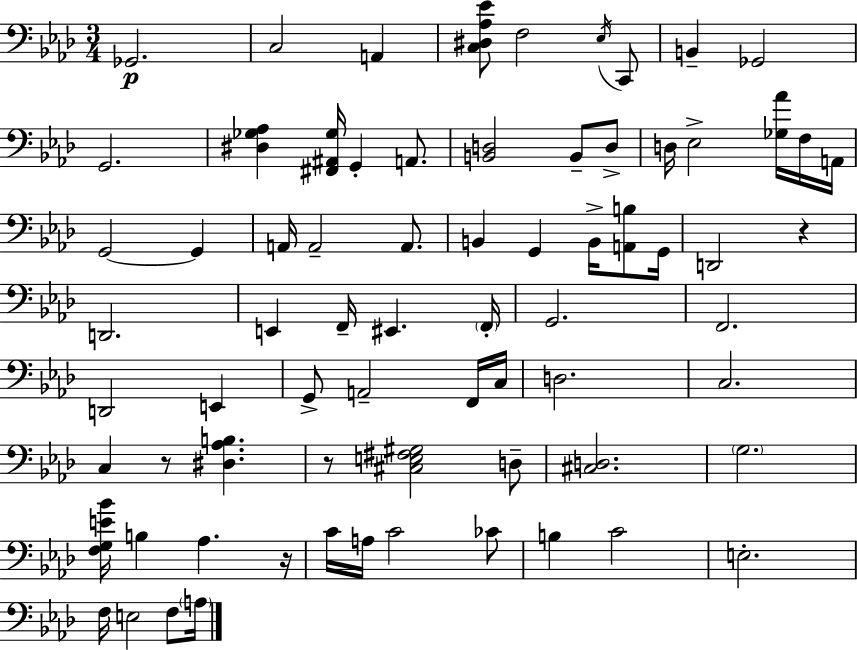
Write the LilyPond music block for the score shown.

{
  \clef bass
  \numericTimeSignature
  \time 3/4
  \key aes \major
  ges,2.\p | c2 a,4 | <c dis aes ees'>8 f2 \acciaccatura { ees16 } c,8 | b,4-- ges,2 | \break g,2. | <dis ges aes>4 <fis, ais, ges>16 g,4-. a,8. | <b, d>2 b,8-- d8-> | d16 ees2-> <ges aes'>16 f16 a,16 | \break g,2~ g,4 | a,16 a,2-- a,8. | b,4 g,4 b,16-> <a, b>8 g,16 | d,2 r4 | \break d,2. | e,4 f,16-- eis,4. \parenthesize f,16-. | g,2. | f,2. | \break d,2 e,4 | g,8-> a,2-- f,16 c16 | d2. | c2. | \break c4 r8 <dis aes b>4. | r8 <cis e fis gis>2 d8-- | <cis d>2. | \parenthesize g2. | \break <f g e' bes'>16 b4 aes4. r16 | c'16 a16 c'2 ces'8 | b4 c'2 | e2.-. | \break f16 e2 f8 \parenthesize a16 | \bar "|."
}